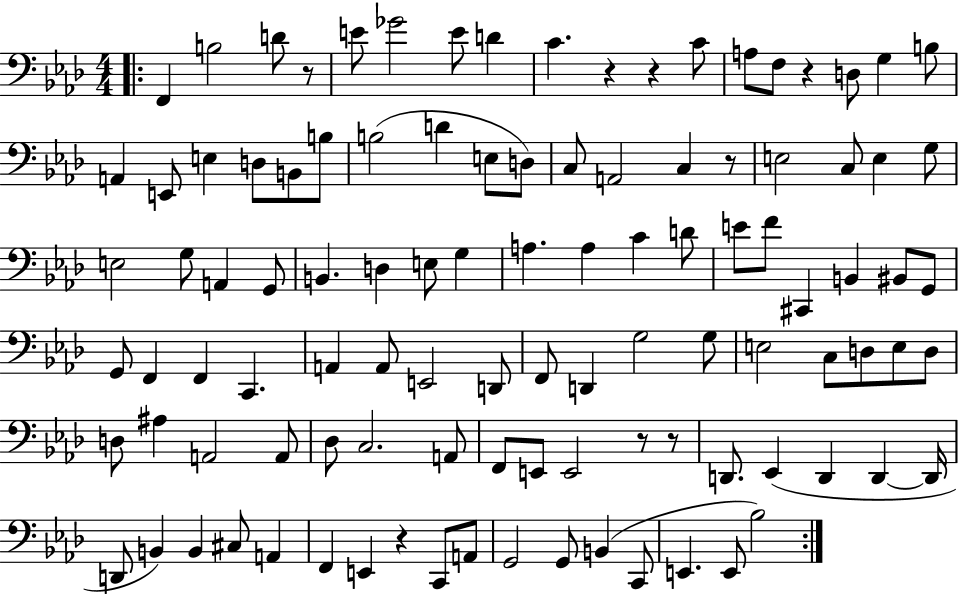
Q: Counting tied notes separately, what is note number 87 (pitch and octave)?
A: F2